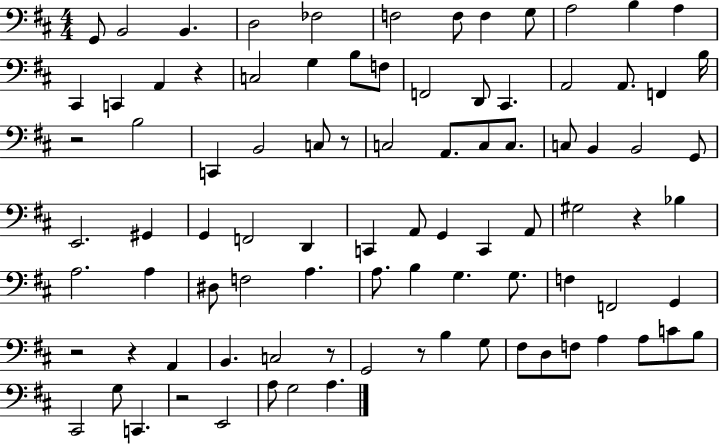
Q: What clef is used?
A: bass